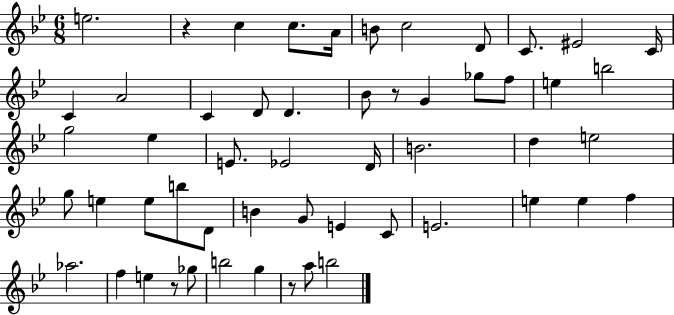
X:1
T:
M:6/8
L:1/8
K:Bb
=e6 | z2 c2 c3/2 A/2 | =B c4 D | C3/2 ^E4 C/2 |
C2 A4 | C2 D D3 | B z G2 _g f | =e2 =b4 |
g4 e2 | =E3/2 _E4 D/2 | =B6 | d2 =e4 |
g =e2 =e =b D | =B2 G =E2 C | =E6 | =e2 =e2 f2 |
_a6 | f2 =e2 z _g | =b4 g2 | z a =b4 |]